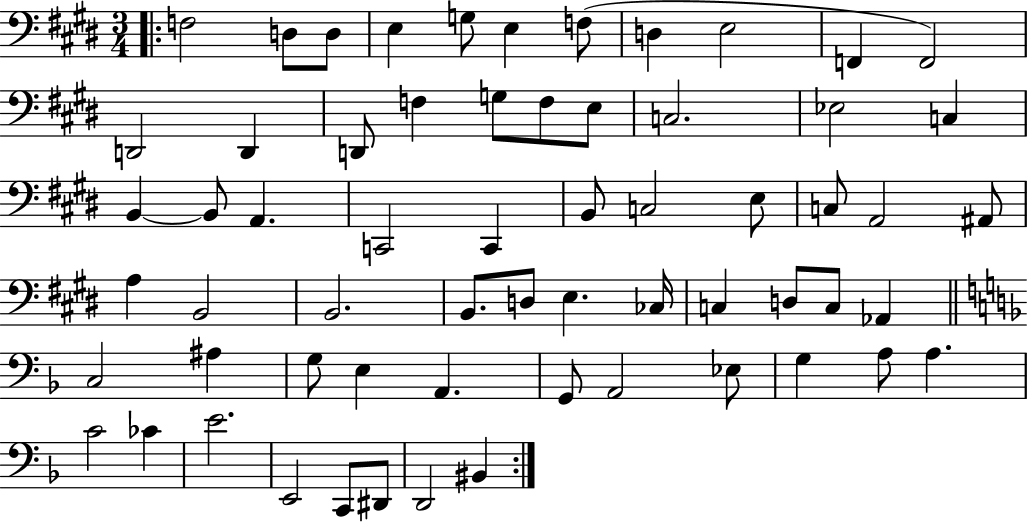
F3/h D3/e D3/e E3/q G3/e E3/q F3/e D3/q E3/h F2/q F2/h D2/h D2/q D2/e F3/q G3/e F3/e E3/e C3/h. Eb3/h C3/q B2/q B2/e A2/q. C2/h C2/q B2/e C3/h E3/e C3/e A2/h A#2/e A3/q B2/h B2/h. B2/e. D3/e E3/q. Cb3/s C3/q D3/e C3/e Ab2/q C3/h A#3/q G3/e E3/q A2/q. G2/e A2/h Eb3/e G3/q A3/e A3/q. C4/h Cb4/q E4/h. E2/h C2/e D#2/e D2/h B#2/q